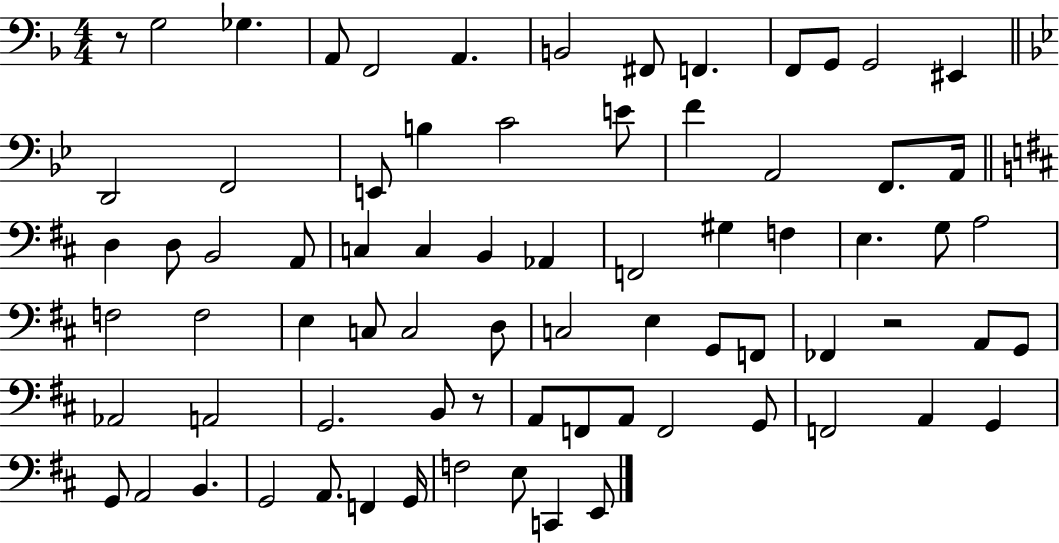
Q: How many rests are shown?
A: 3